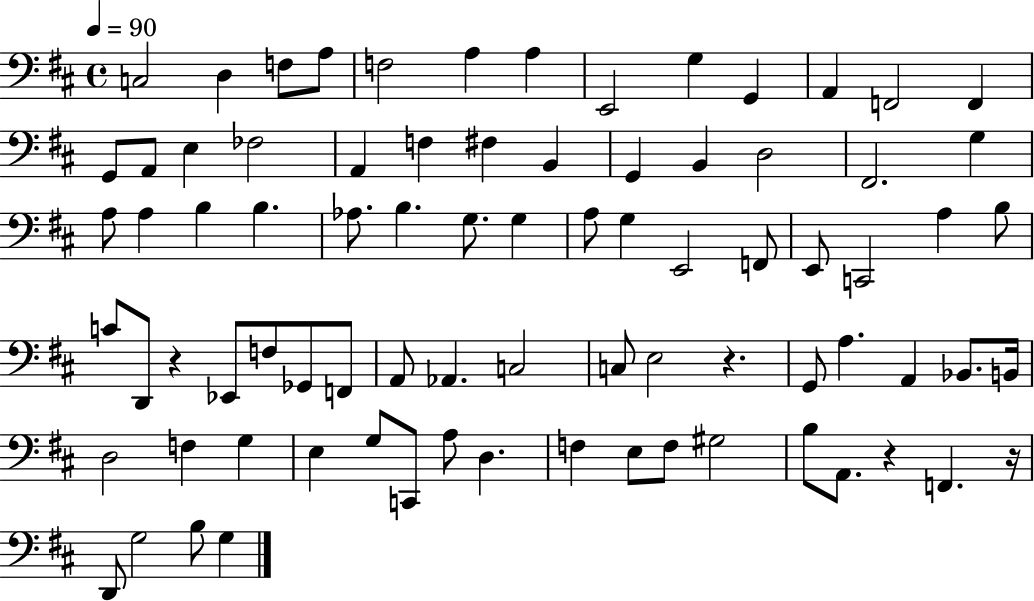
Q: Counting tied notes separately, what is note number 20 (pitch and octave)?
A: F#3